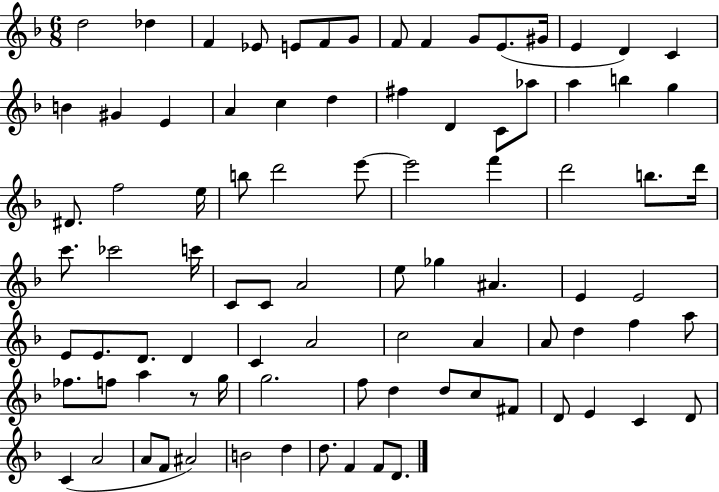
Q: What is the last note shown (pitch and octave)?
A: D4